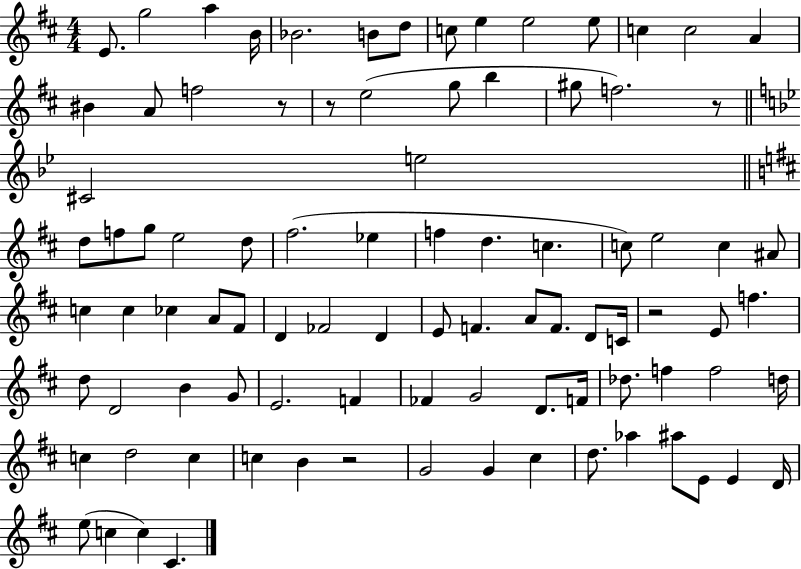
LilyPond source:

{
  \clef treble
  \numericTimeSignature
  \time 4/4
  \key d \major
  e'8. g''2 a''4 b'16 | bes'2. b'8 d''8 | c''8 e''4 e''2 e''8 | c''4 c''2 a'4 | \break bis'4 a'8 f''2 r8 | r8 e''2( g''8 b''4 | gis''8 f''2.) r8 | \bar "||" \break \key g \minor cis'2 e''2 | \bar "||" \break \key d \major d''8 f''8 g''8 e''2 d''8 | fis''2.( ees''4 | f''4 d''4. c''4. | c''8) e''2 c''4 ais'8 | \break c''4 c''4 ces''4 a'8 fis'8 | d'4 fes'2 d'4 | e'8 f'4. a'8 f'8. d'8 c'16 | r2 e'8 f''4. | \break d''8 d'2 b'4 g'8 | e'2. f'4 | fes'4 g'2 d'8. f'16 | des''8. f''4 f''2 d''16 | \break c''4 d''2 c''4 | c''4 b'4 r2 | g'2 g'4 cis''4 | d''8. aes''4 ais''8 e'8 e'4 d'16 | \break e''8( c''4 c''4) cis'4. | \bar "|."
}